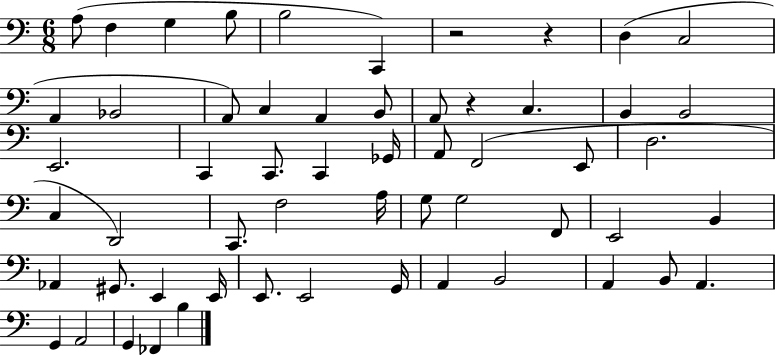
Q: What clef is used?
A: bass